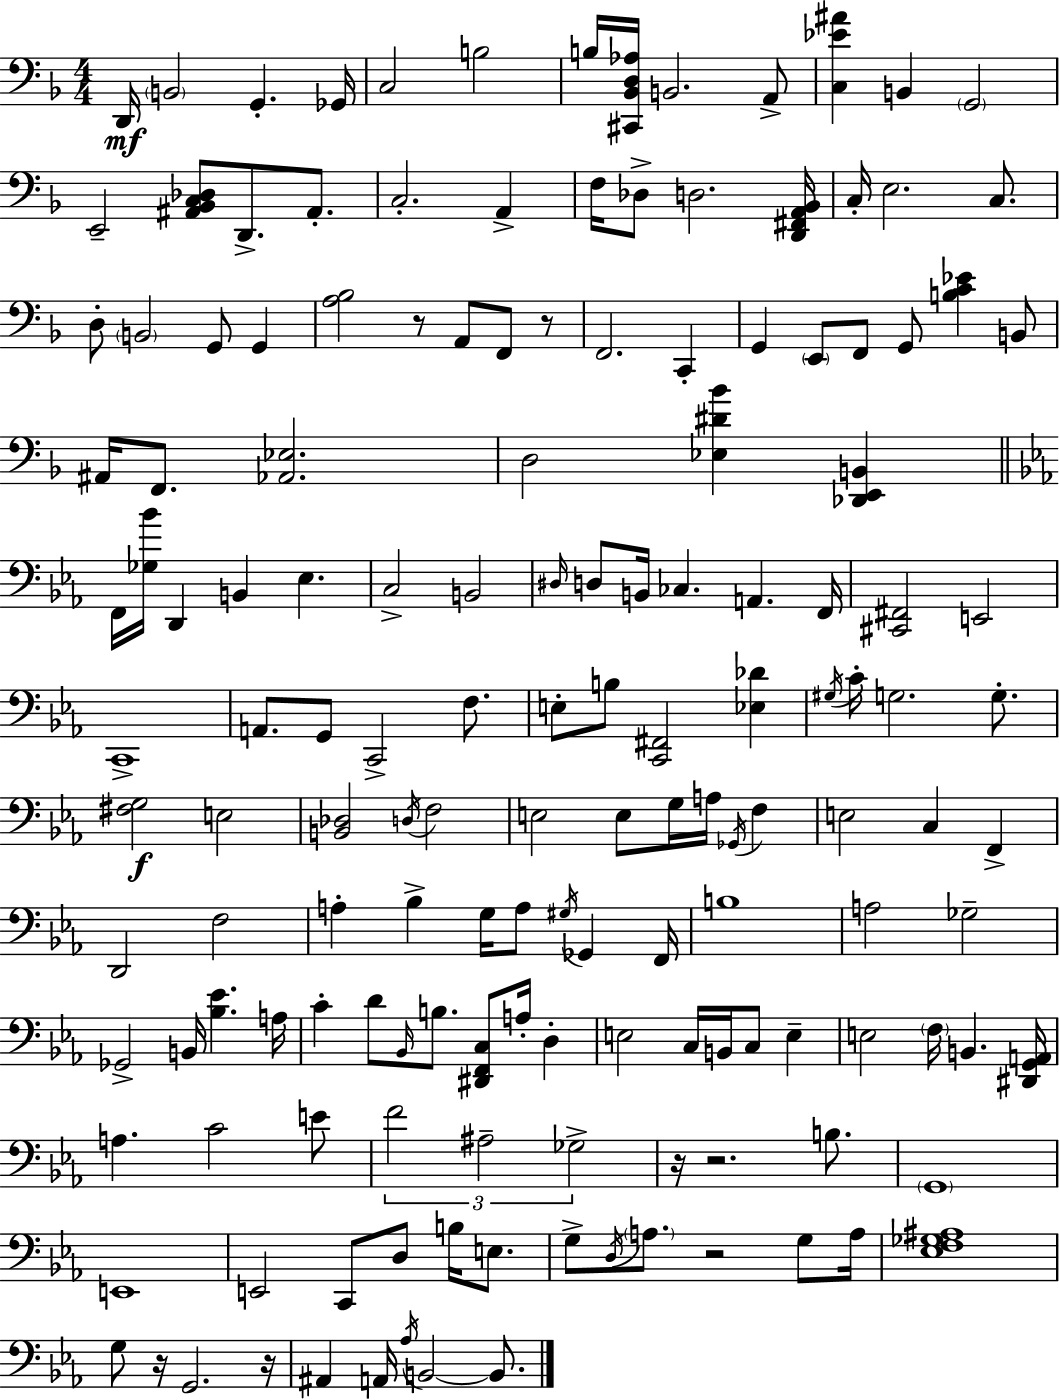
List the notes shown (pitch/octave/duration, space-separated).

D2/s B2/h G2/q. Gb2/s C3/h B3/h B3/s [C#2,Bb2,D3,Ab3]/s B2/h. A2/e [C3,Eb4,A#4]/q B2/q G2/h E2/h [A#2,Bb2,C3,Db3]/e D2/e. A#2/e. C3/h. A2/q F3/s Db3/e D3/h. [D2,F#2,A2,Bb2]/s C3/s E3/h. C3/e. D3/e B2/h G2/e G2/q [A3,Bb3]/h R/e A2/e F2/e R/e F2/h. C2/q G2/q E2/e F2/e G2/e [B3,C4,Eb4]/q B2/e A#2/s F2/e. [Ab2,Eb3]/h. D3/h [Eb3,D#4,Bb4]/q [Db2,E2,B2]/q F2/s [Gb3,Bb4]/s D2/q B2/q Eb3/q. C3/h B2/h {D#3/s} D3/e B2/s Cb3/q. A2/q. F2/s [C#2,F#2]/h E2/h C2/w A2/e. G2/e C2/h F3/e. E3/e B3/e [C2,F#2]/h [Eb3,Db4]/q {G#3/s} C4/s G3/h. G3/e. [F#3,G3]/h E3/h [B2,Db3]/h {D3/s} F3/h E3/h E3/e G3/s A3/s {Gb2/s} F3/q E3/h C3/q F2/q D2/h F3/h A3/q Bb3/q G3/s A3/e {G#3/s} Gb2/q F2/s B3/w A3/h Gb3/h Gb2/h B2/s [Bb3,Eb4]/q. A3/s C4/q D4/e {Bb2/s} B3/e. [D#2,F2,C3]/e A3/s D3/q E3/h C3/s B2/s C3/e E3/q E3/h F3/s B2/q. [D#2,G2,A2]/s A3/q. C4/h E4/e 3(F4/h A#3/h Gb3/h) R/s R/h. B3/e. G2/w E2/w E2/h C2/e D3/e B3/s E3/e. G3/e {D3/s} A3/e. R/h G3/e A3/s [Eb3,F3,Gb3,A#3]/w G3/e R/s G2/h. R/s A#2/q A2/s {Ab3/s} B2/h B2/e.